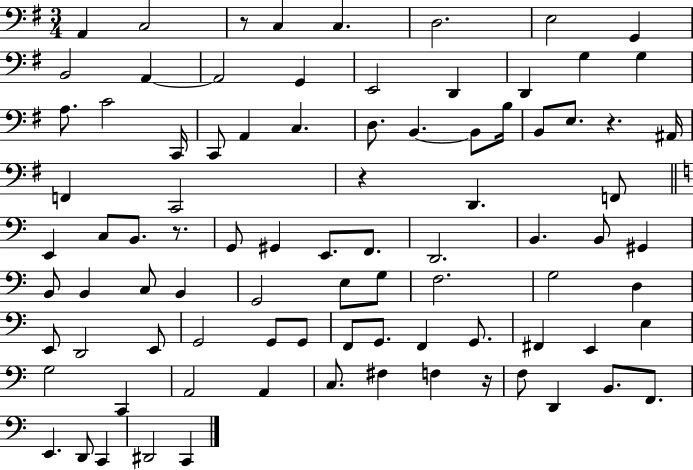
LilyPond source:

{
  \clef bass
  \numericTimeSignature
  \time 3/4
  \key g \major
  a,4 c2 | r8 c4 c4. | d2. | e2 g,4 | \break b,2 a,4~ | a,2 g,4 | e,2 d,4 | d,4 g4 g4 | \break a8. c'2 c,16 | c,8 a,4 c4. | d8. b,4.~ b,8 b16 | b,8 e8. r4. ais,16 | \break f,4 c,2 | r4 d,4. f,8 | \bar "||" \break \key a \minor e,4 c8 b,8. r8. | g,8 gis,4 e,8. f,8. | d,2. | b,4. b,8 gis,4 | \break b,8 b,4 c8 b,4 | g,2 e8 g8 | f2. | g2 d4 | \break e,8 d,2 e,8 | g,2 g,8 g,8 | f,8 g,8. f,4 g,8. | fis,4 e,4 e4 | \break g2 c,4 | a,2 a,4 | c8. fis4 f4 r16 | f8 d,4 b,8. f,8. | \break e,4. d,8 c,4 | dis,2 c,4 | \bar "|."
}